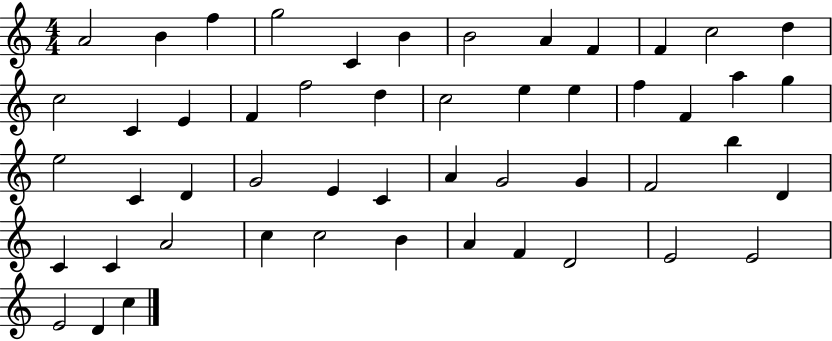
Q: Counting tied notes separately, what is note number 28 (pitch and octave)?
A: D4